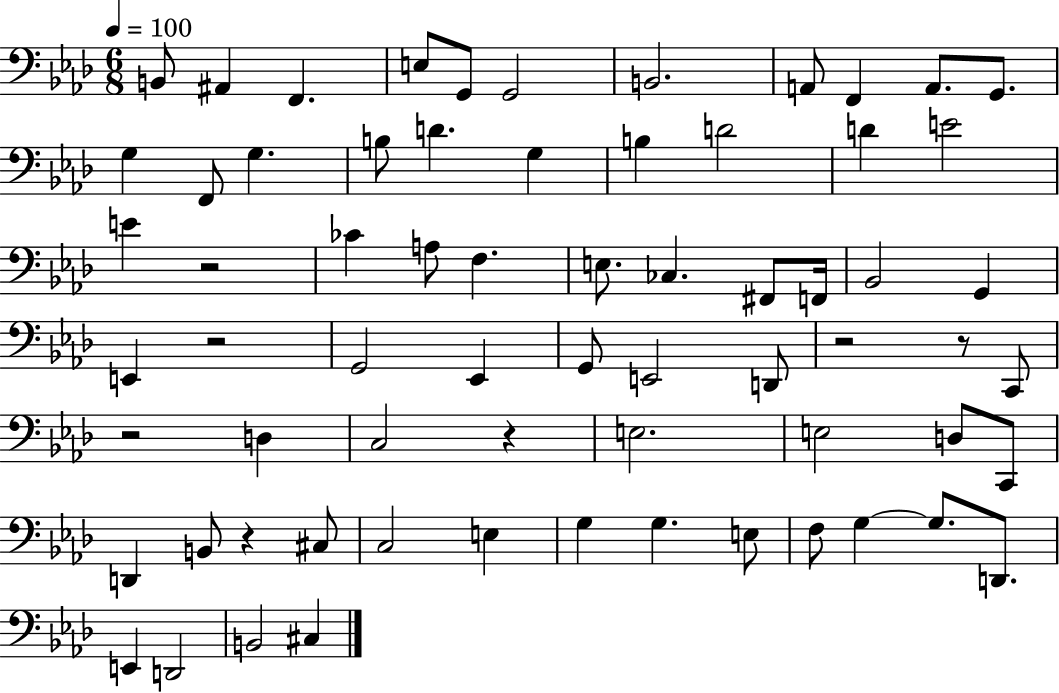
{
  \clef bass
  \numericTimeSignature
  \time 6/8
  \key aes \major
  \tempo 4 = 100
  b,8 ais,4 f,4. | e8 g,8 g,2 | b,2. | a,8 f,4 a,8. g,8. | \break g4 f,8 g4. | b8 d'4. g4 | b4 d'2 | d'4 e'2 | \break e'4 r2 | ces'4 a8 f4. | e8. ces4. fis,8 f,16 | bes,2 g,4 | \break e,4 r2 | g,2 ees,4 | g,8 e,2 d,8 | r2 r8 c,8 | \break r2 d4 | c2 r4 | e2. | e2 d8 c,8 | \break d,4 b,8 r4 cis8 | c2 e4 | g4 g4. e8 | f8 g4~ g8. d,8. | \break e,4 d,2 | b,2 cis4 | \bar "|."
}